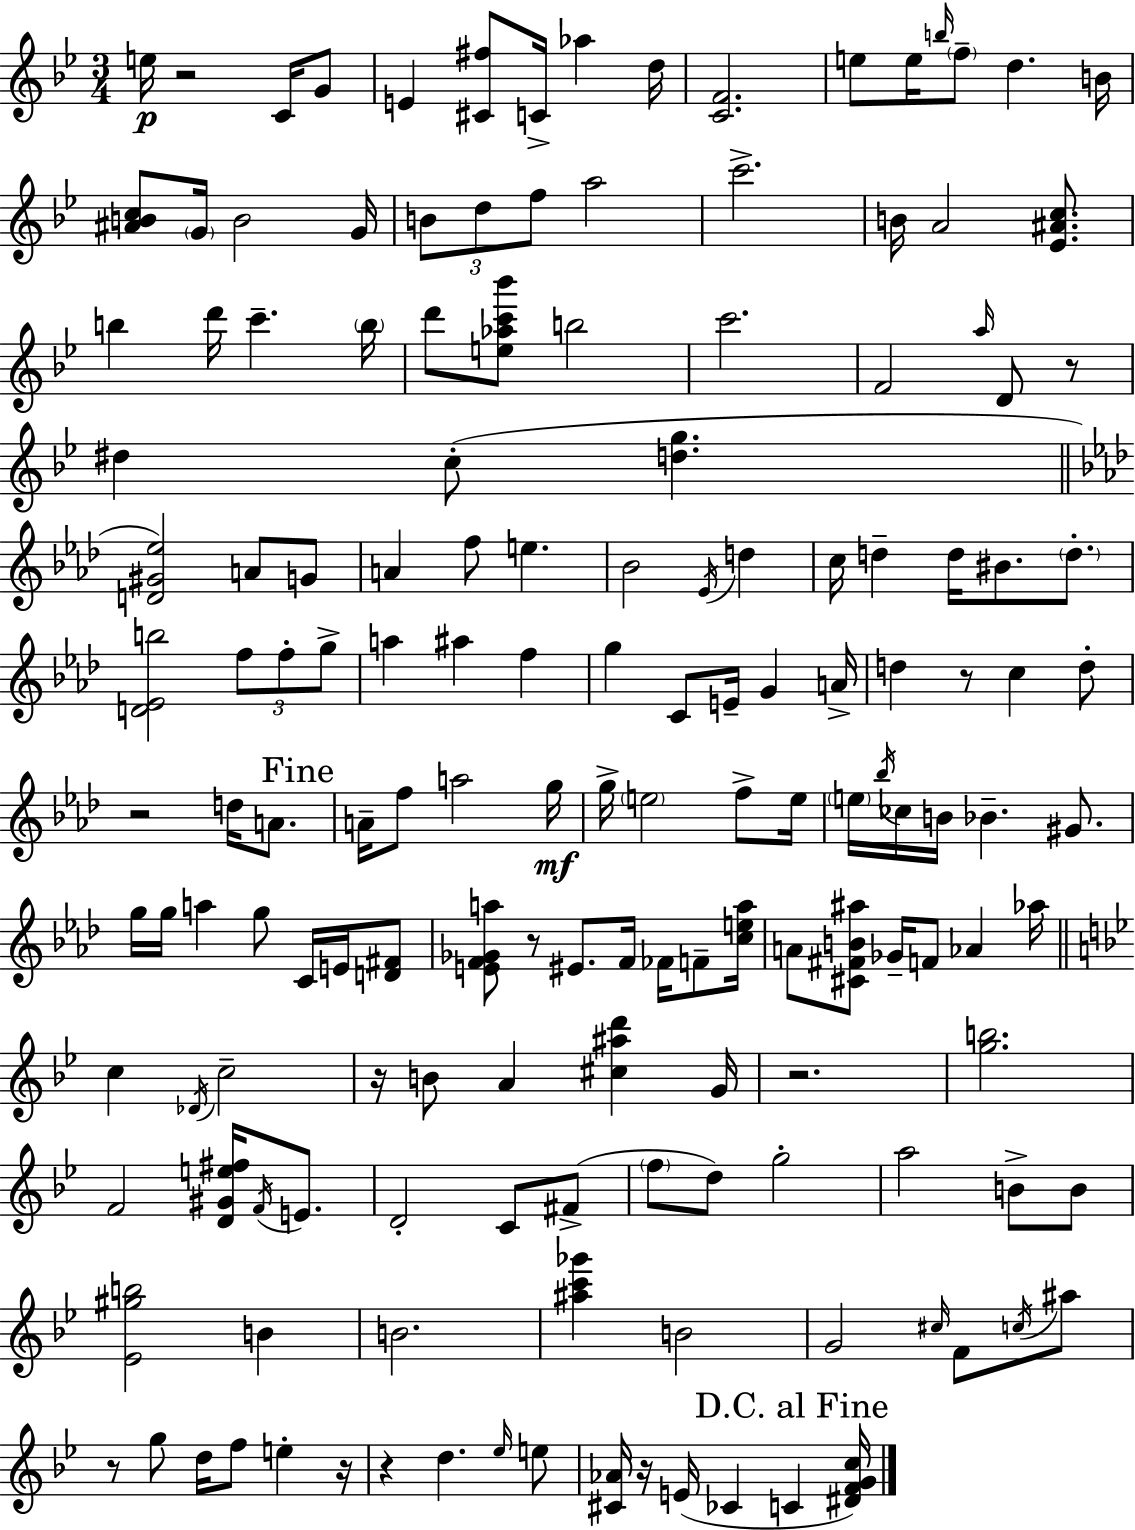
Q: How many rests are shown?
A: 11